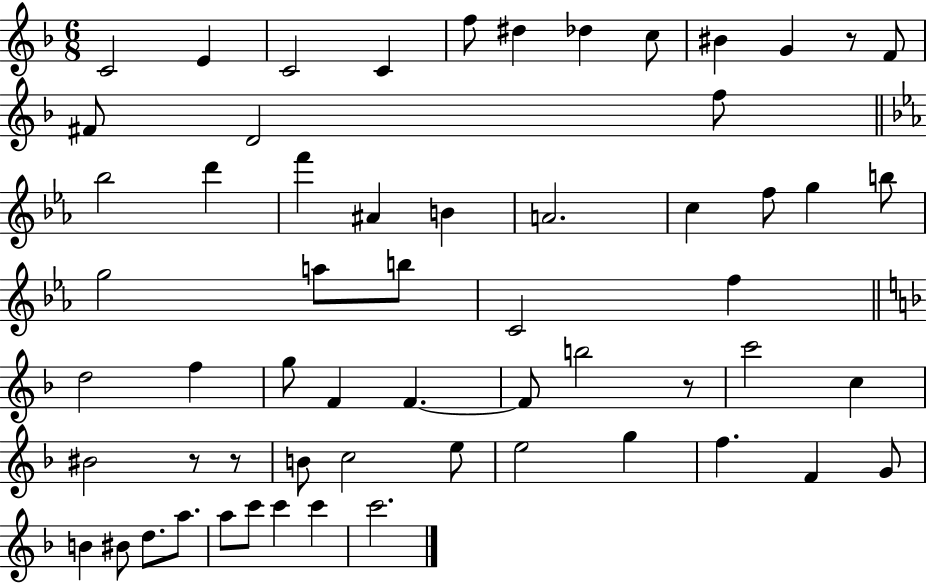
{
  \clef treble
  \numericTimeSignature
  \time 6/8
  \key f \major
  c'2 e'4 | c'2 c'4 | f''8 dis''4 des''4 c''8 | bis'4 g'4 r8 f'8 | \break fis'8 d'2 f''8 | \bar "||" \break \key ees \major bes''2 d'''4 | f'''4 ais'4 b'4 | a'2. | c''4 f''8 g''4 b''8 | \break g''2 a''8 b''8 | c'2 f''4 | \bar "||" \break \key f \major d''2 f''4 | g''8 f'4 f'4.~ | f'8 b''2 r8 | c'''2 c''4 | \break bis'2 r8 r8 | b'8 c''2 e''8 | e''2 g''4 | f''4. f'4 g'8 | \break b'4 bis'8 d''8. a''8. | a''8 c'''8 c'''4 c'''4 | c'''2. | \bar "|."
}